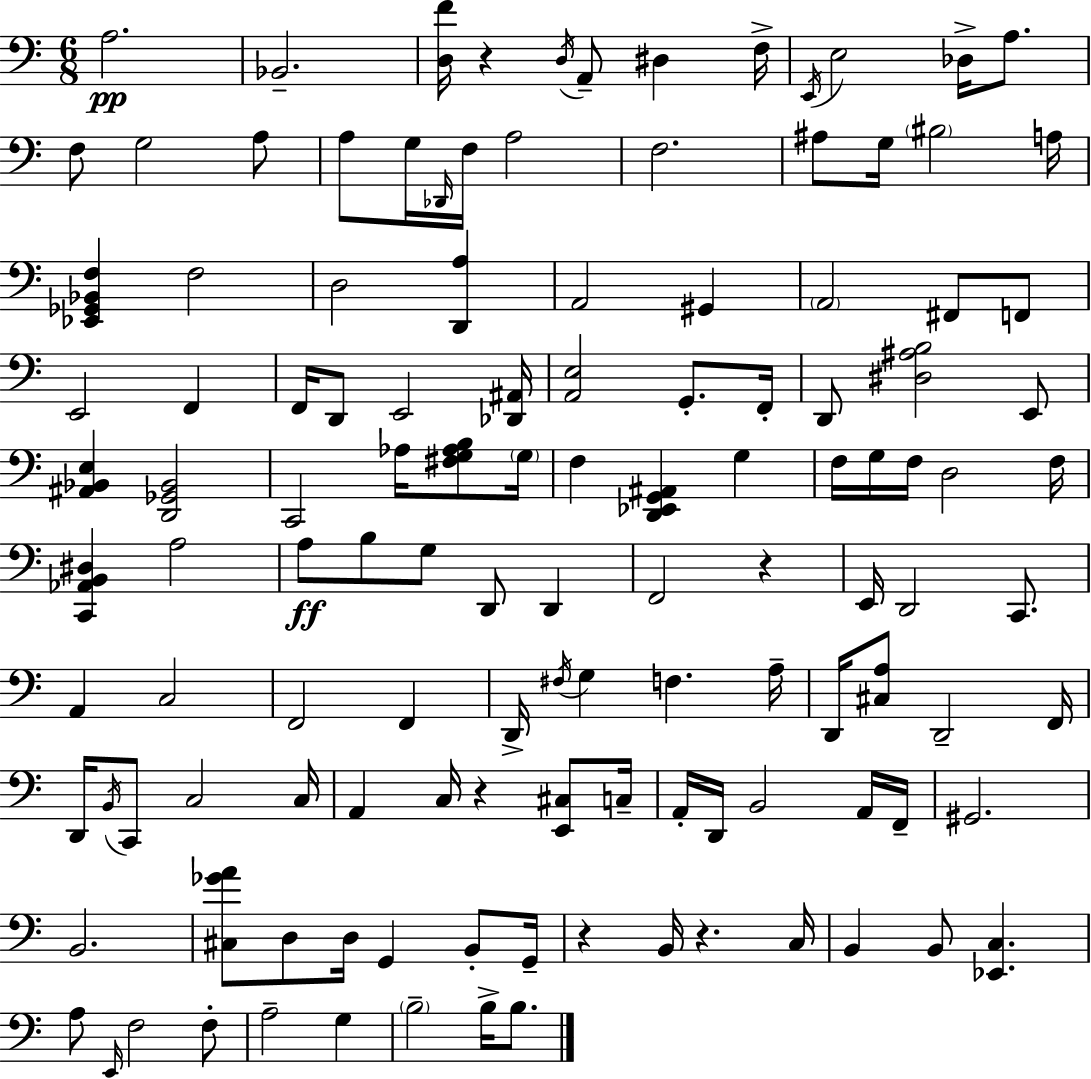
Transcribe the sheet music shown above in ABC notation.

X:1
T:
M:6/8
L:1/8
K:C clef=bass
!pp!A,6 | !tenuto!_B,,6 | [D,F]/2 z2 {/D,/2} !tenuto!A,, ^D,2 !accent!F,/2 | {/E,,/2} E,4 !accent!_D,/2 A,3/2 |
F, G,4 A, | A, G,/2 {_D,,/2} F,/2 A,4 | F,6 | ^A, G,/2 ^B,4 =A,/2 |
[_E,,_G,,_B,,F,]2 F,4 | D,4 [D,,A,]2 | A,,4 ^G,,2 | A,,4 ^F,, =F,, |
E,,4 F,,2 | F,,/2 D,, E,,4 [_D,,^A,,]/2 | [A,,E,]4 .G,,3/2 .F,,/2 | D,, [^D,^A,B,]4 E,, |
[^A,,_B,,E,]2 [D,,_G,,_B,,]4 | C,,4 _A,/2 [^F,G,_A,B,] G,/2 | F,2 [D,,_E,,G,,^A,,]2 G,2 | F,/2 G,/2 F,/2 D,4 F,/2 |
[C,,_A,,B,,^D,]2 =A,4 | !ff!A, B, G, D,, D,,2 | F,,4 z2 | E,,/2 D,,4 C,,3/2 |
A,,2 C,4 | F,,4 F,,2 | !accent!D,,/2 {/^F,/2} G,2 =F,3 !tenuto!A,/2 | D,,/2 [^C,A,] !tenuto!D,,4 F,,/2 |
D,,/2 {/B,,/2} C,, C,4 C,/2 | A,,2 C,/2 z2 [E,,^C,] !tenuto!=C,/2 | .A,,/2 D,,/2 B,,4 A,,/2 !tenuto!F,,/2 | ^G,,6 |
B,,6 | [^C,_GA] D, D,/2 =G,,2 .B,, !tenuto!=G,,/2 | z2 B,,/2 z3 C,/2 | B,,2 B,, [_E,,C,]3 |
A, {E,,/2} F,4 .F, | !tenuto!A,4 G,2 | !tenuto!B,4 !accent!B,/2 B,3/2 |]